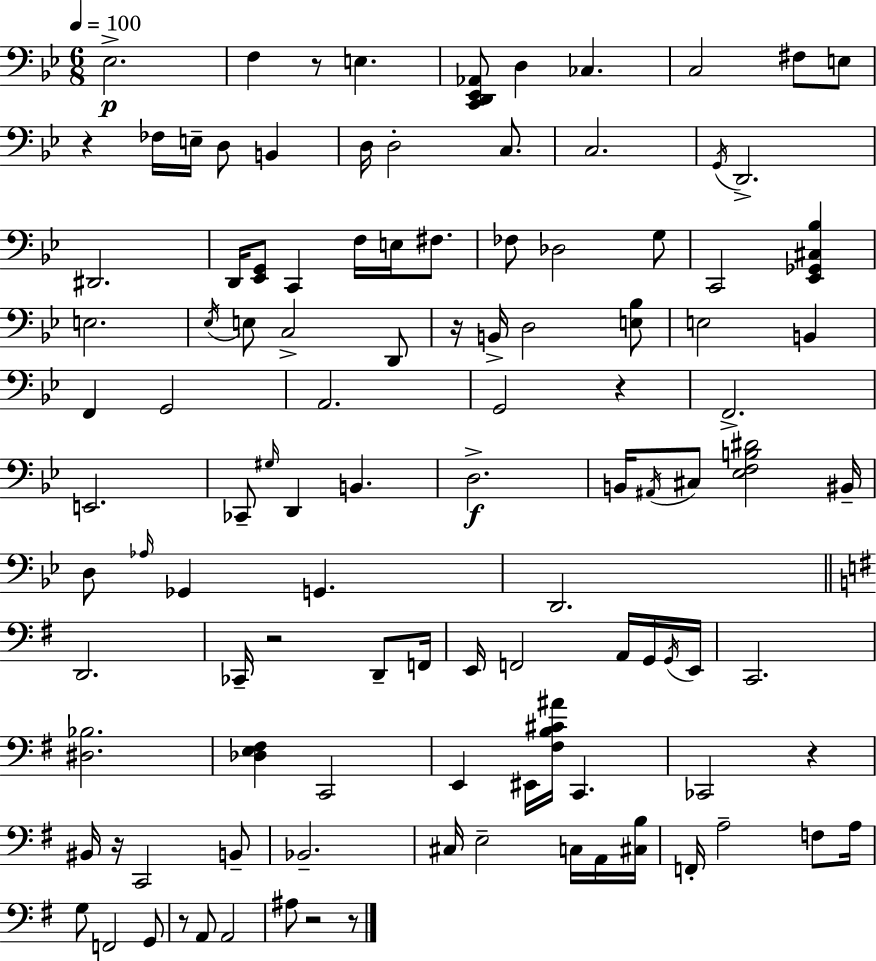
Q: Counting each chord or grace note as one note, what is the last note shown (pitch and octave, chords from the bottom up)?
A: A#3